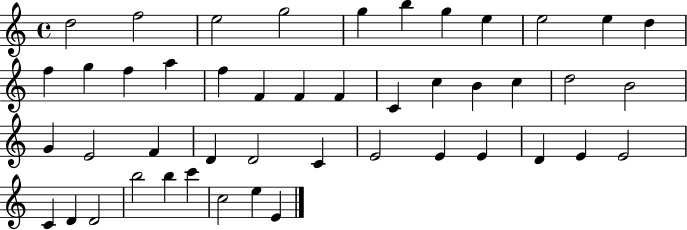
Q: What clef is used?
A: treble